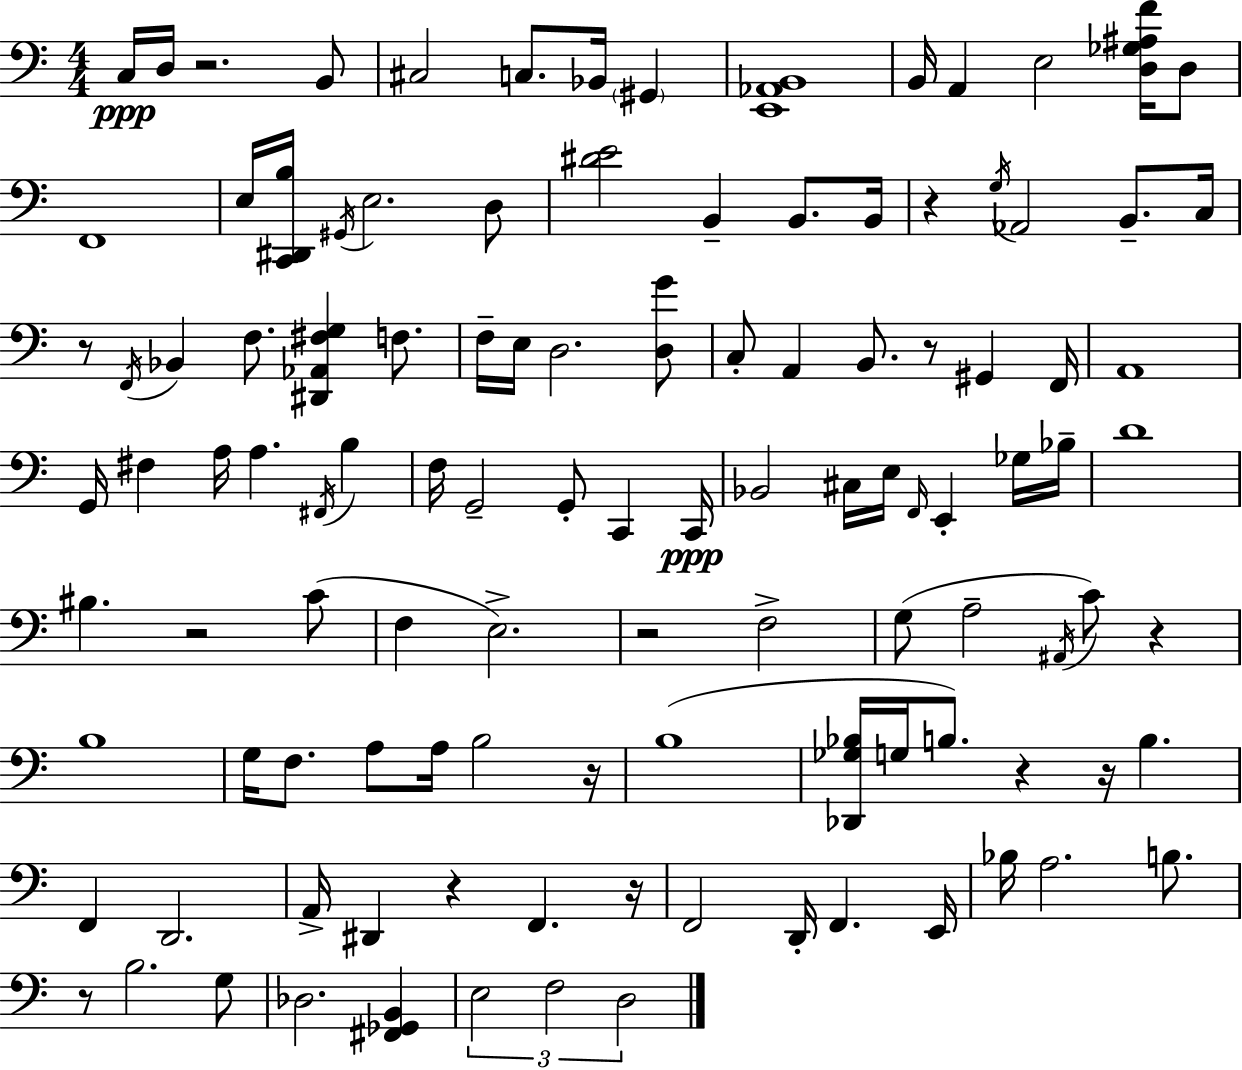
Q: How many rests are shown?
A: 13